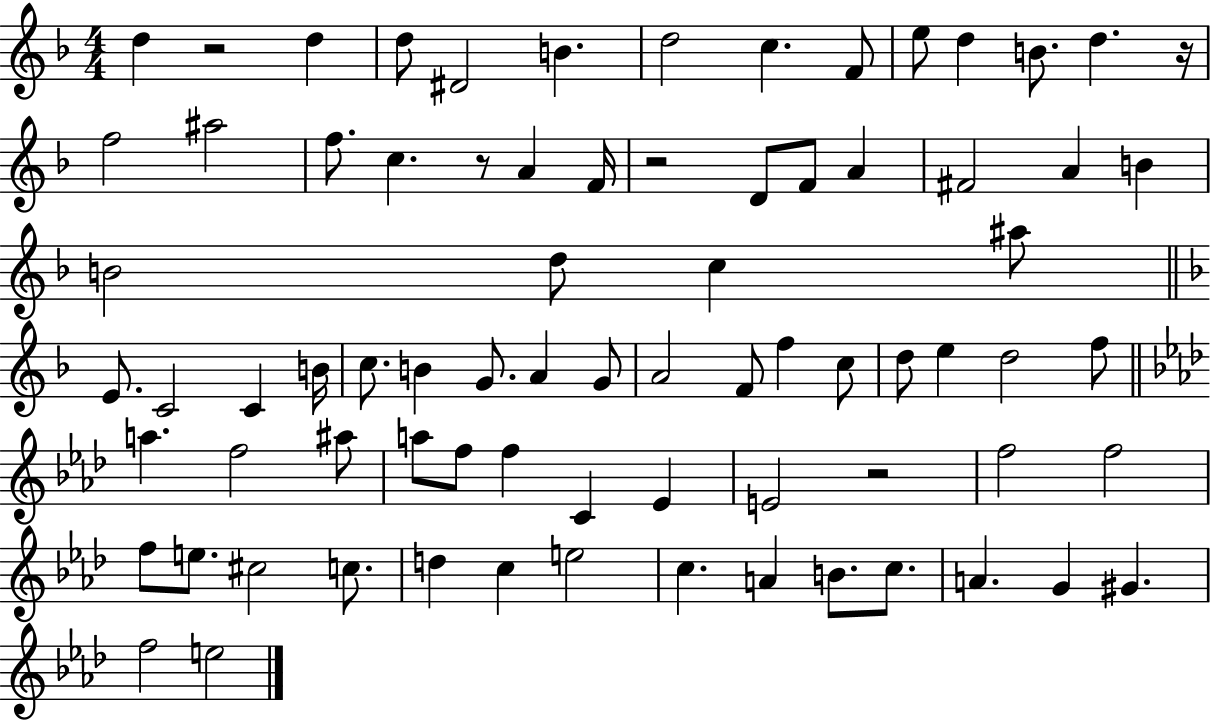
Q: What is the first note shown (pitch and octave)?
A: D5